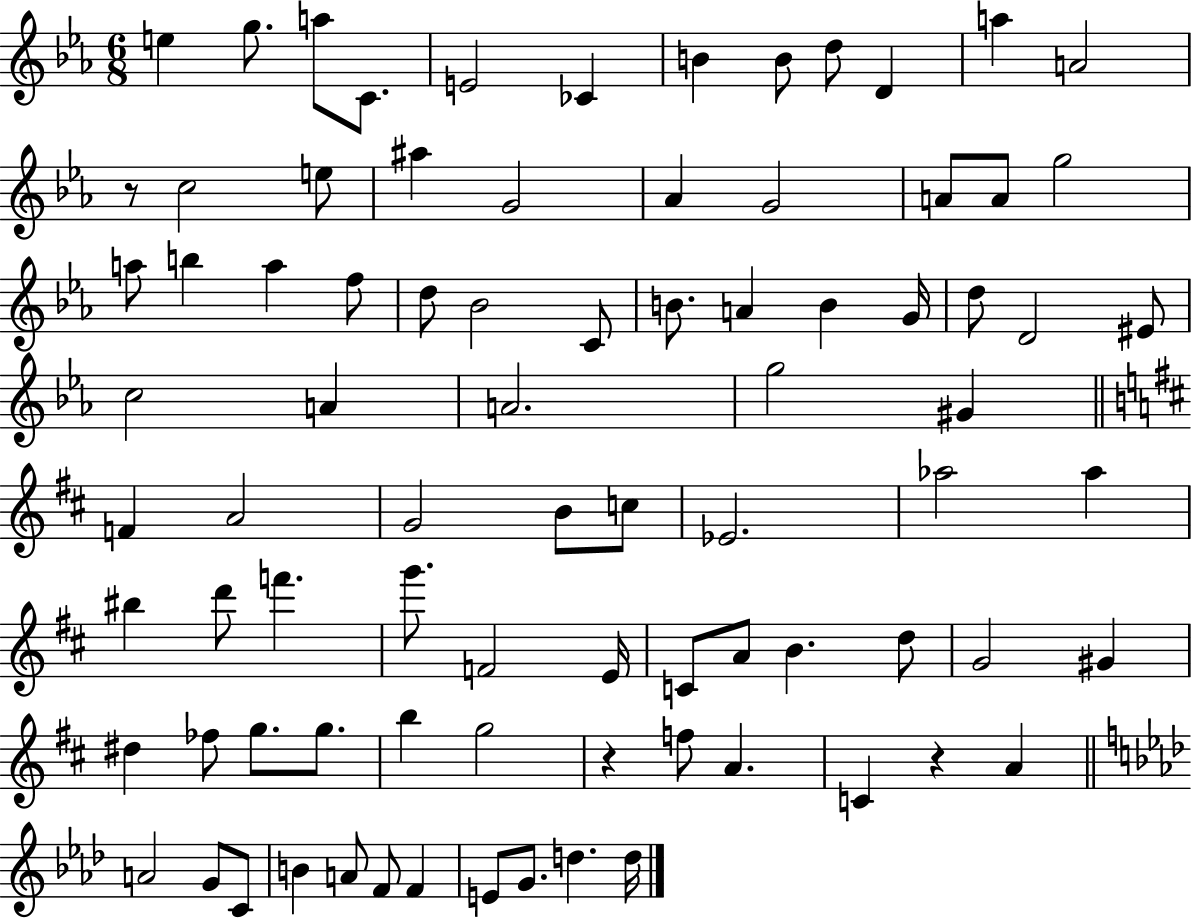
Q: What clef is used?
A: treble